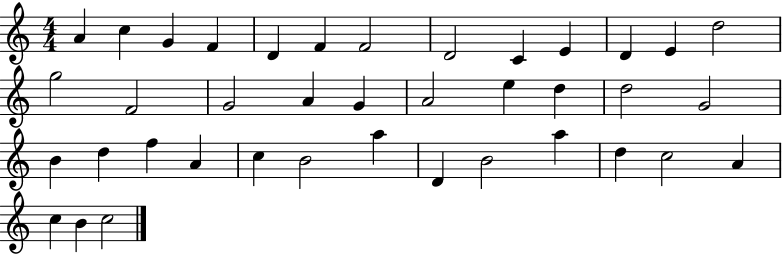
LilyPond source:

{
  \clef treble
  \numericTimeSignature
  \time 4/4
  \key c \major
  a'4 c''4 g'4 f'4 | d'4 f'4 f'2 | d'2 c'4 e'4 | d'4 e'4 d''2 | \break g''2 f'2 | g'2 a'4 g'4 | a'2 e''4 d''4 | d''2 g'2 | \break b'4 d''4 f''4 a'4 | c''4 b'2 a''4 | d'4 b'2 a''4 | d''4 c''2 a'4 | \break c''4 b'4 c''2 | \bar "|."
}